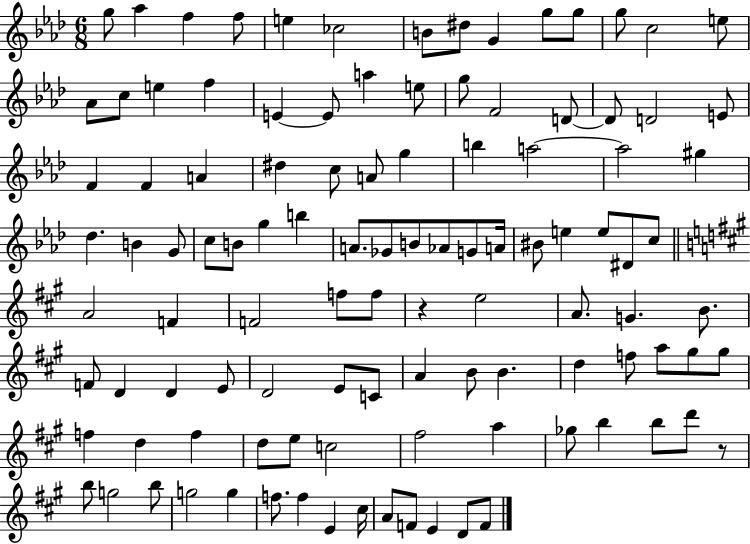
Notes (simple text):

G5/e Ab5/q F5/q F5/e E5/q Cb5/h B4/e D#5/e G4/q G5/e G5/e G5/e C5/h E5/e Ab4/e C5/e E5/q F5/q E4/q E4/e A5/q E5/e G5/e F4/h D4/e D4/e D4/h E4/e F4/q F4/q A4/q D#5/q C5/e A4/e G5/q B5/q A5/h A5/h G#5/q Db5/q. B4/q G4/e C5/e B4/e G5/q B5/q A4/e. Gb4/e B4/e Ab4/e G4/e A4/s B#4/e E5/q E5/e D#4/e C5/e A4/h F4/q F4/h F5/e F5/e R/q E5/h A4/e. G4/q. B4/e. F4/e D4/q D4/q E4/e D4/h E4/e C4/e A4/q B4/e B4/q. D5/q F5/e A5/e G#5/e G#5/e F5/q D5/q F5/q D5/e E5/e C5/h F#5/h A5/q Gb5/e B5/q B5/e D6/e R/e B5/e G5/h B5/e G5/h G5/q F5/e. F5/q E4/q C#5/s A4/e F4/e E4/q D4/e F4/e